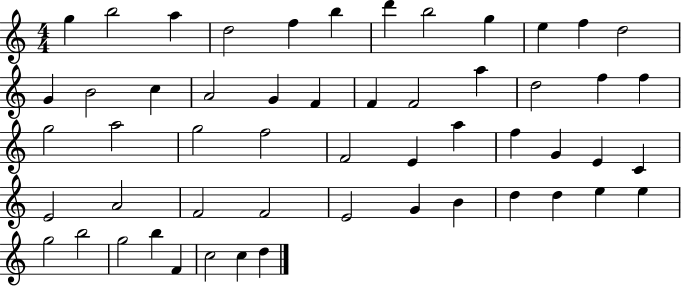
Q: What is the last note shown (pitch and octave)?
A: D5